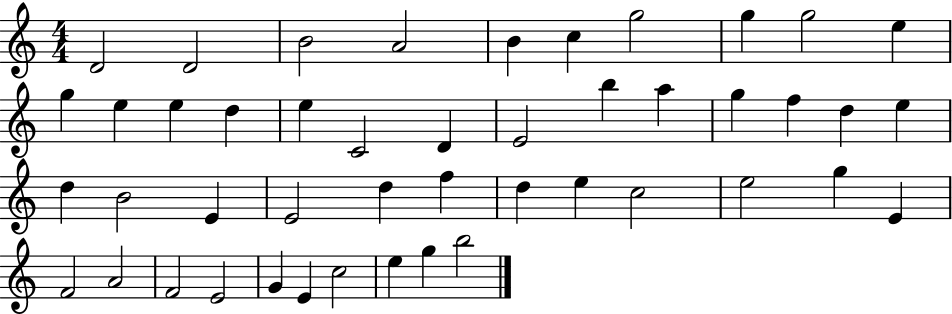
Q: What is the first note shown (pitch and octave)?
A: D4